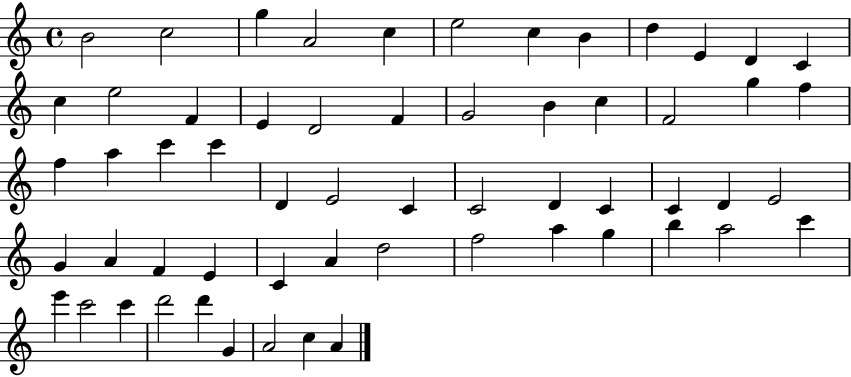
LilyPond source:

{
  \clef treble
  \time 4/4
  \defaultTimeSignature
  \key c \major
  b'2 c''2 | g''4 a'2 c''4 | e''2 c''4 b'4 | d''4 e'4 d'4 c'4 | \break c''4 e''2 f'4 | e'4 d'2 f'4 | g'2 b'4 c''4 | f'2 g''4 f''4 | \break f''4 a''4 c'''4 c'''4 | d'4 e'2 c'4 | c'2 d'4 c'4 | c'4 d'4 e'2 | \break g'4 a'4 f'4 e'4 | c'4 a'4 d''2 | f''2 a''4 g''4 | b''4 a''2 c'''4 | \break e'''4 c'''2 c'''4 | d'''2 d'''4 g'4 | a'2 c''4 a'4 | \bar "|."
}